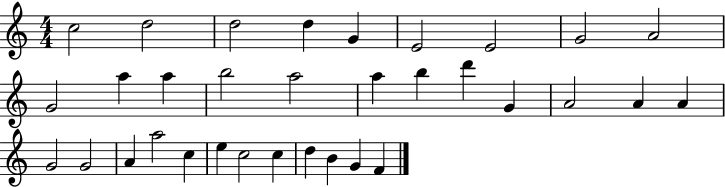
{
  \clef treble
  \numericTimeSignature
  \time 4/4
  \key c \major
  c''2 d''2 | d''2 d''4 g'4 | e'2 e'2 | g'2 a'2 | \break g'2 a''4 a''4 | b''2 a''2 | a''4 b''4 d'''4 g'4 | a'2 a'4 a'4 | \break g'2 g'2 | a'4 a''2 c''4 | e''4 c''2 c''4 | d''4 b'4 g'4 f'4 | \break \bar "|."
}